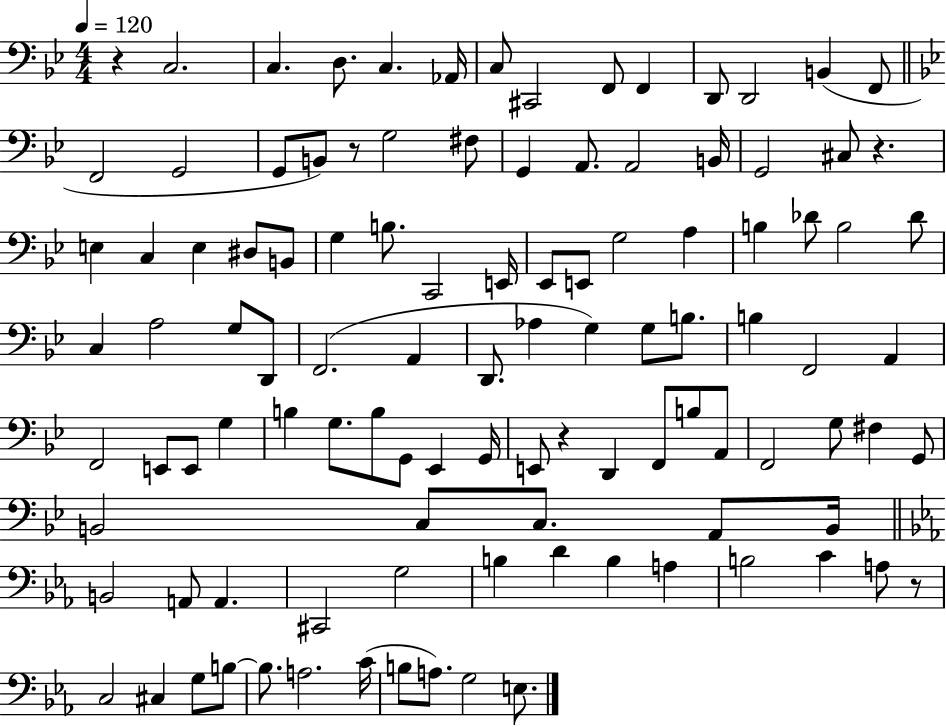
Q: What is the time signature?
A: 4/4